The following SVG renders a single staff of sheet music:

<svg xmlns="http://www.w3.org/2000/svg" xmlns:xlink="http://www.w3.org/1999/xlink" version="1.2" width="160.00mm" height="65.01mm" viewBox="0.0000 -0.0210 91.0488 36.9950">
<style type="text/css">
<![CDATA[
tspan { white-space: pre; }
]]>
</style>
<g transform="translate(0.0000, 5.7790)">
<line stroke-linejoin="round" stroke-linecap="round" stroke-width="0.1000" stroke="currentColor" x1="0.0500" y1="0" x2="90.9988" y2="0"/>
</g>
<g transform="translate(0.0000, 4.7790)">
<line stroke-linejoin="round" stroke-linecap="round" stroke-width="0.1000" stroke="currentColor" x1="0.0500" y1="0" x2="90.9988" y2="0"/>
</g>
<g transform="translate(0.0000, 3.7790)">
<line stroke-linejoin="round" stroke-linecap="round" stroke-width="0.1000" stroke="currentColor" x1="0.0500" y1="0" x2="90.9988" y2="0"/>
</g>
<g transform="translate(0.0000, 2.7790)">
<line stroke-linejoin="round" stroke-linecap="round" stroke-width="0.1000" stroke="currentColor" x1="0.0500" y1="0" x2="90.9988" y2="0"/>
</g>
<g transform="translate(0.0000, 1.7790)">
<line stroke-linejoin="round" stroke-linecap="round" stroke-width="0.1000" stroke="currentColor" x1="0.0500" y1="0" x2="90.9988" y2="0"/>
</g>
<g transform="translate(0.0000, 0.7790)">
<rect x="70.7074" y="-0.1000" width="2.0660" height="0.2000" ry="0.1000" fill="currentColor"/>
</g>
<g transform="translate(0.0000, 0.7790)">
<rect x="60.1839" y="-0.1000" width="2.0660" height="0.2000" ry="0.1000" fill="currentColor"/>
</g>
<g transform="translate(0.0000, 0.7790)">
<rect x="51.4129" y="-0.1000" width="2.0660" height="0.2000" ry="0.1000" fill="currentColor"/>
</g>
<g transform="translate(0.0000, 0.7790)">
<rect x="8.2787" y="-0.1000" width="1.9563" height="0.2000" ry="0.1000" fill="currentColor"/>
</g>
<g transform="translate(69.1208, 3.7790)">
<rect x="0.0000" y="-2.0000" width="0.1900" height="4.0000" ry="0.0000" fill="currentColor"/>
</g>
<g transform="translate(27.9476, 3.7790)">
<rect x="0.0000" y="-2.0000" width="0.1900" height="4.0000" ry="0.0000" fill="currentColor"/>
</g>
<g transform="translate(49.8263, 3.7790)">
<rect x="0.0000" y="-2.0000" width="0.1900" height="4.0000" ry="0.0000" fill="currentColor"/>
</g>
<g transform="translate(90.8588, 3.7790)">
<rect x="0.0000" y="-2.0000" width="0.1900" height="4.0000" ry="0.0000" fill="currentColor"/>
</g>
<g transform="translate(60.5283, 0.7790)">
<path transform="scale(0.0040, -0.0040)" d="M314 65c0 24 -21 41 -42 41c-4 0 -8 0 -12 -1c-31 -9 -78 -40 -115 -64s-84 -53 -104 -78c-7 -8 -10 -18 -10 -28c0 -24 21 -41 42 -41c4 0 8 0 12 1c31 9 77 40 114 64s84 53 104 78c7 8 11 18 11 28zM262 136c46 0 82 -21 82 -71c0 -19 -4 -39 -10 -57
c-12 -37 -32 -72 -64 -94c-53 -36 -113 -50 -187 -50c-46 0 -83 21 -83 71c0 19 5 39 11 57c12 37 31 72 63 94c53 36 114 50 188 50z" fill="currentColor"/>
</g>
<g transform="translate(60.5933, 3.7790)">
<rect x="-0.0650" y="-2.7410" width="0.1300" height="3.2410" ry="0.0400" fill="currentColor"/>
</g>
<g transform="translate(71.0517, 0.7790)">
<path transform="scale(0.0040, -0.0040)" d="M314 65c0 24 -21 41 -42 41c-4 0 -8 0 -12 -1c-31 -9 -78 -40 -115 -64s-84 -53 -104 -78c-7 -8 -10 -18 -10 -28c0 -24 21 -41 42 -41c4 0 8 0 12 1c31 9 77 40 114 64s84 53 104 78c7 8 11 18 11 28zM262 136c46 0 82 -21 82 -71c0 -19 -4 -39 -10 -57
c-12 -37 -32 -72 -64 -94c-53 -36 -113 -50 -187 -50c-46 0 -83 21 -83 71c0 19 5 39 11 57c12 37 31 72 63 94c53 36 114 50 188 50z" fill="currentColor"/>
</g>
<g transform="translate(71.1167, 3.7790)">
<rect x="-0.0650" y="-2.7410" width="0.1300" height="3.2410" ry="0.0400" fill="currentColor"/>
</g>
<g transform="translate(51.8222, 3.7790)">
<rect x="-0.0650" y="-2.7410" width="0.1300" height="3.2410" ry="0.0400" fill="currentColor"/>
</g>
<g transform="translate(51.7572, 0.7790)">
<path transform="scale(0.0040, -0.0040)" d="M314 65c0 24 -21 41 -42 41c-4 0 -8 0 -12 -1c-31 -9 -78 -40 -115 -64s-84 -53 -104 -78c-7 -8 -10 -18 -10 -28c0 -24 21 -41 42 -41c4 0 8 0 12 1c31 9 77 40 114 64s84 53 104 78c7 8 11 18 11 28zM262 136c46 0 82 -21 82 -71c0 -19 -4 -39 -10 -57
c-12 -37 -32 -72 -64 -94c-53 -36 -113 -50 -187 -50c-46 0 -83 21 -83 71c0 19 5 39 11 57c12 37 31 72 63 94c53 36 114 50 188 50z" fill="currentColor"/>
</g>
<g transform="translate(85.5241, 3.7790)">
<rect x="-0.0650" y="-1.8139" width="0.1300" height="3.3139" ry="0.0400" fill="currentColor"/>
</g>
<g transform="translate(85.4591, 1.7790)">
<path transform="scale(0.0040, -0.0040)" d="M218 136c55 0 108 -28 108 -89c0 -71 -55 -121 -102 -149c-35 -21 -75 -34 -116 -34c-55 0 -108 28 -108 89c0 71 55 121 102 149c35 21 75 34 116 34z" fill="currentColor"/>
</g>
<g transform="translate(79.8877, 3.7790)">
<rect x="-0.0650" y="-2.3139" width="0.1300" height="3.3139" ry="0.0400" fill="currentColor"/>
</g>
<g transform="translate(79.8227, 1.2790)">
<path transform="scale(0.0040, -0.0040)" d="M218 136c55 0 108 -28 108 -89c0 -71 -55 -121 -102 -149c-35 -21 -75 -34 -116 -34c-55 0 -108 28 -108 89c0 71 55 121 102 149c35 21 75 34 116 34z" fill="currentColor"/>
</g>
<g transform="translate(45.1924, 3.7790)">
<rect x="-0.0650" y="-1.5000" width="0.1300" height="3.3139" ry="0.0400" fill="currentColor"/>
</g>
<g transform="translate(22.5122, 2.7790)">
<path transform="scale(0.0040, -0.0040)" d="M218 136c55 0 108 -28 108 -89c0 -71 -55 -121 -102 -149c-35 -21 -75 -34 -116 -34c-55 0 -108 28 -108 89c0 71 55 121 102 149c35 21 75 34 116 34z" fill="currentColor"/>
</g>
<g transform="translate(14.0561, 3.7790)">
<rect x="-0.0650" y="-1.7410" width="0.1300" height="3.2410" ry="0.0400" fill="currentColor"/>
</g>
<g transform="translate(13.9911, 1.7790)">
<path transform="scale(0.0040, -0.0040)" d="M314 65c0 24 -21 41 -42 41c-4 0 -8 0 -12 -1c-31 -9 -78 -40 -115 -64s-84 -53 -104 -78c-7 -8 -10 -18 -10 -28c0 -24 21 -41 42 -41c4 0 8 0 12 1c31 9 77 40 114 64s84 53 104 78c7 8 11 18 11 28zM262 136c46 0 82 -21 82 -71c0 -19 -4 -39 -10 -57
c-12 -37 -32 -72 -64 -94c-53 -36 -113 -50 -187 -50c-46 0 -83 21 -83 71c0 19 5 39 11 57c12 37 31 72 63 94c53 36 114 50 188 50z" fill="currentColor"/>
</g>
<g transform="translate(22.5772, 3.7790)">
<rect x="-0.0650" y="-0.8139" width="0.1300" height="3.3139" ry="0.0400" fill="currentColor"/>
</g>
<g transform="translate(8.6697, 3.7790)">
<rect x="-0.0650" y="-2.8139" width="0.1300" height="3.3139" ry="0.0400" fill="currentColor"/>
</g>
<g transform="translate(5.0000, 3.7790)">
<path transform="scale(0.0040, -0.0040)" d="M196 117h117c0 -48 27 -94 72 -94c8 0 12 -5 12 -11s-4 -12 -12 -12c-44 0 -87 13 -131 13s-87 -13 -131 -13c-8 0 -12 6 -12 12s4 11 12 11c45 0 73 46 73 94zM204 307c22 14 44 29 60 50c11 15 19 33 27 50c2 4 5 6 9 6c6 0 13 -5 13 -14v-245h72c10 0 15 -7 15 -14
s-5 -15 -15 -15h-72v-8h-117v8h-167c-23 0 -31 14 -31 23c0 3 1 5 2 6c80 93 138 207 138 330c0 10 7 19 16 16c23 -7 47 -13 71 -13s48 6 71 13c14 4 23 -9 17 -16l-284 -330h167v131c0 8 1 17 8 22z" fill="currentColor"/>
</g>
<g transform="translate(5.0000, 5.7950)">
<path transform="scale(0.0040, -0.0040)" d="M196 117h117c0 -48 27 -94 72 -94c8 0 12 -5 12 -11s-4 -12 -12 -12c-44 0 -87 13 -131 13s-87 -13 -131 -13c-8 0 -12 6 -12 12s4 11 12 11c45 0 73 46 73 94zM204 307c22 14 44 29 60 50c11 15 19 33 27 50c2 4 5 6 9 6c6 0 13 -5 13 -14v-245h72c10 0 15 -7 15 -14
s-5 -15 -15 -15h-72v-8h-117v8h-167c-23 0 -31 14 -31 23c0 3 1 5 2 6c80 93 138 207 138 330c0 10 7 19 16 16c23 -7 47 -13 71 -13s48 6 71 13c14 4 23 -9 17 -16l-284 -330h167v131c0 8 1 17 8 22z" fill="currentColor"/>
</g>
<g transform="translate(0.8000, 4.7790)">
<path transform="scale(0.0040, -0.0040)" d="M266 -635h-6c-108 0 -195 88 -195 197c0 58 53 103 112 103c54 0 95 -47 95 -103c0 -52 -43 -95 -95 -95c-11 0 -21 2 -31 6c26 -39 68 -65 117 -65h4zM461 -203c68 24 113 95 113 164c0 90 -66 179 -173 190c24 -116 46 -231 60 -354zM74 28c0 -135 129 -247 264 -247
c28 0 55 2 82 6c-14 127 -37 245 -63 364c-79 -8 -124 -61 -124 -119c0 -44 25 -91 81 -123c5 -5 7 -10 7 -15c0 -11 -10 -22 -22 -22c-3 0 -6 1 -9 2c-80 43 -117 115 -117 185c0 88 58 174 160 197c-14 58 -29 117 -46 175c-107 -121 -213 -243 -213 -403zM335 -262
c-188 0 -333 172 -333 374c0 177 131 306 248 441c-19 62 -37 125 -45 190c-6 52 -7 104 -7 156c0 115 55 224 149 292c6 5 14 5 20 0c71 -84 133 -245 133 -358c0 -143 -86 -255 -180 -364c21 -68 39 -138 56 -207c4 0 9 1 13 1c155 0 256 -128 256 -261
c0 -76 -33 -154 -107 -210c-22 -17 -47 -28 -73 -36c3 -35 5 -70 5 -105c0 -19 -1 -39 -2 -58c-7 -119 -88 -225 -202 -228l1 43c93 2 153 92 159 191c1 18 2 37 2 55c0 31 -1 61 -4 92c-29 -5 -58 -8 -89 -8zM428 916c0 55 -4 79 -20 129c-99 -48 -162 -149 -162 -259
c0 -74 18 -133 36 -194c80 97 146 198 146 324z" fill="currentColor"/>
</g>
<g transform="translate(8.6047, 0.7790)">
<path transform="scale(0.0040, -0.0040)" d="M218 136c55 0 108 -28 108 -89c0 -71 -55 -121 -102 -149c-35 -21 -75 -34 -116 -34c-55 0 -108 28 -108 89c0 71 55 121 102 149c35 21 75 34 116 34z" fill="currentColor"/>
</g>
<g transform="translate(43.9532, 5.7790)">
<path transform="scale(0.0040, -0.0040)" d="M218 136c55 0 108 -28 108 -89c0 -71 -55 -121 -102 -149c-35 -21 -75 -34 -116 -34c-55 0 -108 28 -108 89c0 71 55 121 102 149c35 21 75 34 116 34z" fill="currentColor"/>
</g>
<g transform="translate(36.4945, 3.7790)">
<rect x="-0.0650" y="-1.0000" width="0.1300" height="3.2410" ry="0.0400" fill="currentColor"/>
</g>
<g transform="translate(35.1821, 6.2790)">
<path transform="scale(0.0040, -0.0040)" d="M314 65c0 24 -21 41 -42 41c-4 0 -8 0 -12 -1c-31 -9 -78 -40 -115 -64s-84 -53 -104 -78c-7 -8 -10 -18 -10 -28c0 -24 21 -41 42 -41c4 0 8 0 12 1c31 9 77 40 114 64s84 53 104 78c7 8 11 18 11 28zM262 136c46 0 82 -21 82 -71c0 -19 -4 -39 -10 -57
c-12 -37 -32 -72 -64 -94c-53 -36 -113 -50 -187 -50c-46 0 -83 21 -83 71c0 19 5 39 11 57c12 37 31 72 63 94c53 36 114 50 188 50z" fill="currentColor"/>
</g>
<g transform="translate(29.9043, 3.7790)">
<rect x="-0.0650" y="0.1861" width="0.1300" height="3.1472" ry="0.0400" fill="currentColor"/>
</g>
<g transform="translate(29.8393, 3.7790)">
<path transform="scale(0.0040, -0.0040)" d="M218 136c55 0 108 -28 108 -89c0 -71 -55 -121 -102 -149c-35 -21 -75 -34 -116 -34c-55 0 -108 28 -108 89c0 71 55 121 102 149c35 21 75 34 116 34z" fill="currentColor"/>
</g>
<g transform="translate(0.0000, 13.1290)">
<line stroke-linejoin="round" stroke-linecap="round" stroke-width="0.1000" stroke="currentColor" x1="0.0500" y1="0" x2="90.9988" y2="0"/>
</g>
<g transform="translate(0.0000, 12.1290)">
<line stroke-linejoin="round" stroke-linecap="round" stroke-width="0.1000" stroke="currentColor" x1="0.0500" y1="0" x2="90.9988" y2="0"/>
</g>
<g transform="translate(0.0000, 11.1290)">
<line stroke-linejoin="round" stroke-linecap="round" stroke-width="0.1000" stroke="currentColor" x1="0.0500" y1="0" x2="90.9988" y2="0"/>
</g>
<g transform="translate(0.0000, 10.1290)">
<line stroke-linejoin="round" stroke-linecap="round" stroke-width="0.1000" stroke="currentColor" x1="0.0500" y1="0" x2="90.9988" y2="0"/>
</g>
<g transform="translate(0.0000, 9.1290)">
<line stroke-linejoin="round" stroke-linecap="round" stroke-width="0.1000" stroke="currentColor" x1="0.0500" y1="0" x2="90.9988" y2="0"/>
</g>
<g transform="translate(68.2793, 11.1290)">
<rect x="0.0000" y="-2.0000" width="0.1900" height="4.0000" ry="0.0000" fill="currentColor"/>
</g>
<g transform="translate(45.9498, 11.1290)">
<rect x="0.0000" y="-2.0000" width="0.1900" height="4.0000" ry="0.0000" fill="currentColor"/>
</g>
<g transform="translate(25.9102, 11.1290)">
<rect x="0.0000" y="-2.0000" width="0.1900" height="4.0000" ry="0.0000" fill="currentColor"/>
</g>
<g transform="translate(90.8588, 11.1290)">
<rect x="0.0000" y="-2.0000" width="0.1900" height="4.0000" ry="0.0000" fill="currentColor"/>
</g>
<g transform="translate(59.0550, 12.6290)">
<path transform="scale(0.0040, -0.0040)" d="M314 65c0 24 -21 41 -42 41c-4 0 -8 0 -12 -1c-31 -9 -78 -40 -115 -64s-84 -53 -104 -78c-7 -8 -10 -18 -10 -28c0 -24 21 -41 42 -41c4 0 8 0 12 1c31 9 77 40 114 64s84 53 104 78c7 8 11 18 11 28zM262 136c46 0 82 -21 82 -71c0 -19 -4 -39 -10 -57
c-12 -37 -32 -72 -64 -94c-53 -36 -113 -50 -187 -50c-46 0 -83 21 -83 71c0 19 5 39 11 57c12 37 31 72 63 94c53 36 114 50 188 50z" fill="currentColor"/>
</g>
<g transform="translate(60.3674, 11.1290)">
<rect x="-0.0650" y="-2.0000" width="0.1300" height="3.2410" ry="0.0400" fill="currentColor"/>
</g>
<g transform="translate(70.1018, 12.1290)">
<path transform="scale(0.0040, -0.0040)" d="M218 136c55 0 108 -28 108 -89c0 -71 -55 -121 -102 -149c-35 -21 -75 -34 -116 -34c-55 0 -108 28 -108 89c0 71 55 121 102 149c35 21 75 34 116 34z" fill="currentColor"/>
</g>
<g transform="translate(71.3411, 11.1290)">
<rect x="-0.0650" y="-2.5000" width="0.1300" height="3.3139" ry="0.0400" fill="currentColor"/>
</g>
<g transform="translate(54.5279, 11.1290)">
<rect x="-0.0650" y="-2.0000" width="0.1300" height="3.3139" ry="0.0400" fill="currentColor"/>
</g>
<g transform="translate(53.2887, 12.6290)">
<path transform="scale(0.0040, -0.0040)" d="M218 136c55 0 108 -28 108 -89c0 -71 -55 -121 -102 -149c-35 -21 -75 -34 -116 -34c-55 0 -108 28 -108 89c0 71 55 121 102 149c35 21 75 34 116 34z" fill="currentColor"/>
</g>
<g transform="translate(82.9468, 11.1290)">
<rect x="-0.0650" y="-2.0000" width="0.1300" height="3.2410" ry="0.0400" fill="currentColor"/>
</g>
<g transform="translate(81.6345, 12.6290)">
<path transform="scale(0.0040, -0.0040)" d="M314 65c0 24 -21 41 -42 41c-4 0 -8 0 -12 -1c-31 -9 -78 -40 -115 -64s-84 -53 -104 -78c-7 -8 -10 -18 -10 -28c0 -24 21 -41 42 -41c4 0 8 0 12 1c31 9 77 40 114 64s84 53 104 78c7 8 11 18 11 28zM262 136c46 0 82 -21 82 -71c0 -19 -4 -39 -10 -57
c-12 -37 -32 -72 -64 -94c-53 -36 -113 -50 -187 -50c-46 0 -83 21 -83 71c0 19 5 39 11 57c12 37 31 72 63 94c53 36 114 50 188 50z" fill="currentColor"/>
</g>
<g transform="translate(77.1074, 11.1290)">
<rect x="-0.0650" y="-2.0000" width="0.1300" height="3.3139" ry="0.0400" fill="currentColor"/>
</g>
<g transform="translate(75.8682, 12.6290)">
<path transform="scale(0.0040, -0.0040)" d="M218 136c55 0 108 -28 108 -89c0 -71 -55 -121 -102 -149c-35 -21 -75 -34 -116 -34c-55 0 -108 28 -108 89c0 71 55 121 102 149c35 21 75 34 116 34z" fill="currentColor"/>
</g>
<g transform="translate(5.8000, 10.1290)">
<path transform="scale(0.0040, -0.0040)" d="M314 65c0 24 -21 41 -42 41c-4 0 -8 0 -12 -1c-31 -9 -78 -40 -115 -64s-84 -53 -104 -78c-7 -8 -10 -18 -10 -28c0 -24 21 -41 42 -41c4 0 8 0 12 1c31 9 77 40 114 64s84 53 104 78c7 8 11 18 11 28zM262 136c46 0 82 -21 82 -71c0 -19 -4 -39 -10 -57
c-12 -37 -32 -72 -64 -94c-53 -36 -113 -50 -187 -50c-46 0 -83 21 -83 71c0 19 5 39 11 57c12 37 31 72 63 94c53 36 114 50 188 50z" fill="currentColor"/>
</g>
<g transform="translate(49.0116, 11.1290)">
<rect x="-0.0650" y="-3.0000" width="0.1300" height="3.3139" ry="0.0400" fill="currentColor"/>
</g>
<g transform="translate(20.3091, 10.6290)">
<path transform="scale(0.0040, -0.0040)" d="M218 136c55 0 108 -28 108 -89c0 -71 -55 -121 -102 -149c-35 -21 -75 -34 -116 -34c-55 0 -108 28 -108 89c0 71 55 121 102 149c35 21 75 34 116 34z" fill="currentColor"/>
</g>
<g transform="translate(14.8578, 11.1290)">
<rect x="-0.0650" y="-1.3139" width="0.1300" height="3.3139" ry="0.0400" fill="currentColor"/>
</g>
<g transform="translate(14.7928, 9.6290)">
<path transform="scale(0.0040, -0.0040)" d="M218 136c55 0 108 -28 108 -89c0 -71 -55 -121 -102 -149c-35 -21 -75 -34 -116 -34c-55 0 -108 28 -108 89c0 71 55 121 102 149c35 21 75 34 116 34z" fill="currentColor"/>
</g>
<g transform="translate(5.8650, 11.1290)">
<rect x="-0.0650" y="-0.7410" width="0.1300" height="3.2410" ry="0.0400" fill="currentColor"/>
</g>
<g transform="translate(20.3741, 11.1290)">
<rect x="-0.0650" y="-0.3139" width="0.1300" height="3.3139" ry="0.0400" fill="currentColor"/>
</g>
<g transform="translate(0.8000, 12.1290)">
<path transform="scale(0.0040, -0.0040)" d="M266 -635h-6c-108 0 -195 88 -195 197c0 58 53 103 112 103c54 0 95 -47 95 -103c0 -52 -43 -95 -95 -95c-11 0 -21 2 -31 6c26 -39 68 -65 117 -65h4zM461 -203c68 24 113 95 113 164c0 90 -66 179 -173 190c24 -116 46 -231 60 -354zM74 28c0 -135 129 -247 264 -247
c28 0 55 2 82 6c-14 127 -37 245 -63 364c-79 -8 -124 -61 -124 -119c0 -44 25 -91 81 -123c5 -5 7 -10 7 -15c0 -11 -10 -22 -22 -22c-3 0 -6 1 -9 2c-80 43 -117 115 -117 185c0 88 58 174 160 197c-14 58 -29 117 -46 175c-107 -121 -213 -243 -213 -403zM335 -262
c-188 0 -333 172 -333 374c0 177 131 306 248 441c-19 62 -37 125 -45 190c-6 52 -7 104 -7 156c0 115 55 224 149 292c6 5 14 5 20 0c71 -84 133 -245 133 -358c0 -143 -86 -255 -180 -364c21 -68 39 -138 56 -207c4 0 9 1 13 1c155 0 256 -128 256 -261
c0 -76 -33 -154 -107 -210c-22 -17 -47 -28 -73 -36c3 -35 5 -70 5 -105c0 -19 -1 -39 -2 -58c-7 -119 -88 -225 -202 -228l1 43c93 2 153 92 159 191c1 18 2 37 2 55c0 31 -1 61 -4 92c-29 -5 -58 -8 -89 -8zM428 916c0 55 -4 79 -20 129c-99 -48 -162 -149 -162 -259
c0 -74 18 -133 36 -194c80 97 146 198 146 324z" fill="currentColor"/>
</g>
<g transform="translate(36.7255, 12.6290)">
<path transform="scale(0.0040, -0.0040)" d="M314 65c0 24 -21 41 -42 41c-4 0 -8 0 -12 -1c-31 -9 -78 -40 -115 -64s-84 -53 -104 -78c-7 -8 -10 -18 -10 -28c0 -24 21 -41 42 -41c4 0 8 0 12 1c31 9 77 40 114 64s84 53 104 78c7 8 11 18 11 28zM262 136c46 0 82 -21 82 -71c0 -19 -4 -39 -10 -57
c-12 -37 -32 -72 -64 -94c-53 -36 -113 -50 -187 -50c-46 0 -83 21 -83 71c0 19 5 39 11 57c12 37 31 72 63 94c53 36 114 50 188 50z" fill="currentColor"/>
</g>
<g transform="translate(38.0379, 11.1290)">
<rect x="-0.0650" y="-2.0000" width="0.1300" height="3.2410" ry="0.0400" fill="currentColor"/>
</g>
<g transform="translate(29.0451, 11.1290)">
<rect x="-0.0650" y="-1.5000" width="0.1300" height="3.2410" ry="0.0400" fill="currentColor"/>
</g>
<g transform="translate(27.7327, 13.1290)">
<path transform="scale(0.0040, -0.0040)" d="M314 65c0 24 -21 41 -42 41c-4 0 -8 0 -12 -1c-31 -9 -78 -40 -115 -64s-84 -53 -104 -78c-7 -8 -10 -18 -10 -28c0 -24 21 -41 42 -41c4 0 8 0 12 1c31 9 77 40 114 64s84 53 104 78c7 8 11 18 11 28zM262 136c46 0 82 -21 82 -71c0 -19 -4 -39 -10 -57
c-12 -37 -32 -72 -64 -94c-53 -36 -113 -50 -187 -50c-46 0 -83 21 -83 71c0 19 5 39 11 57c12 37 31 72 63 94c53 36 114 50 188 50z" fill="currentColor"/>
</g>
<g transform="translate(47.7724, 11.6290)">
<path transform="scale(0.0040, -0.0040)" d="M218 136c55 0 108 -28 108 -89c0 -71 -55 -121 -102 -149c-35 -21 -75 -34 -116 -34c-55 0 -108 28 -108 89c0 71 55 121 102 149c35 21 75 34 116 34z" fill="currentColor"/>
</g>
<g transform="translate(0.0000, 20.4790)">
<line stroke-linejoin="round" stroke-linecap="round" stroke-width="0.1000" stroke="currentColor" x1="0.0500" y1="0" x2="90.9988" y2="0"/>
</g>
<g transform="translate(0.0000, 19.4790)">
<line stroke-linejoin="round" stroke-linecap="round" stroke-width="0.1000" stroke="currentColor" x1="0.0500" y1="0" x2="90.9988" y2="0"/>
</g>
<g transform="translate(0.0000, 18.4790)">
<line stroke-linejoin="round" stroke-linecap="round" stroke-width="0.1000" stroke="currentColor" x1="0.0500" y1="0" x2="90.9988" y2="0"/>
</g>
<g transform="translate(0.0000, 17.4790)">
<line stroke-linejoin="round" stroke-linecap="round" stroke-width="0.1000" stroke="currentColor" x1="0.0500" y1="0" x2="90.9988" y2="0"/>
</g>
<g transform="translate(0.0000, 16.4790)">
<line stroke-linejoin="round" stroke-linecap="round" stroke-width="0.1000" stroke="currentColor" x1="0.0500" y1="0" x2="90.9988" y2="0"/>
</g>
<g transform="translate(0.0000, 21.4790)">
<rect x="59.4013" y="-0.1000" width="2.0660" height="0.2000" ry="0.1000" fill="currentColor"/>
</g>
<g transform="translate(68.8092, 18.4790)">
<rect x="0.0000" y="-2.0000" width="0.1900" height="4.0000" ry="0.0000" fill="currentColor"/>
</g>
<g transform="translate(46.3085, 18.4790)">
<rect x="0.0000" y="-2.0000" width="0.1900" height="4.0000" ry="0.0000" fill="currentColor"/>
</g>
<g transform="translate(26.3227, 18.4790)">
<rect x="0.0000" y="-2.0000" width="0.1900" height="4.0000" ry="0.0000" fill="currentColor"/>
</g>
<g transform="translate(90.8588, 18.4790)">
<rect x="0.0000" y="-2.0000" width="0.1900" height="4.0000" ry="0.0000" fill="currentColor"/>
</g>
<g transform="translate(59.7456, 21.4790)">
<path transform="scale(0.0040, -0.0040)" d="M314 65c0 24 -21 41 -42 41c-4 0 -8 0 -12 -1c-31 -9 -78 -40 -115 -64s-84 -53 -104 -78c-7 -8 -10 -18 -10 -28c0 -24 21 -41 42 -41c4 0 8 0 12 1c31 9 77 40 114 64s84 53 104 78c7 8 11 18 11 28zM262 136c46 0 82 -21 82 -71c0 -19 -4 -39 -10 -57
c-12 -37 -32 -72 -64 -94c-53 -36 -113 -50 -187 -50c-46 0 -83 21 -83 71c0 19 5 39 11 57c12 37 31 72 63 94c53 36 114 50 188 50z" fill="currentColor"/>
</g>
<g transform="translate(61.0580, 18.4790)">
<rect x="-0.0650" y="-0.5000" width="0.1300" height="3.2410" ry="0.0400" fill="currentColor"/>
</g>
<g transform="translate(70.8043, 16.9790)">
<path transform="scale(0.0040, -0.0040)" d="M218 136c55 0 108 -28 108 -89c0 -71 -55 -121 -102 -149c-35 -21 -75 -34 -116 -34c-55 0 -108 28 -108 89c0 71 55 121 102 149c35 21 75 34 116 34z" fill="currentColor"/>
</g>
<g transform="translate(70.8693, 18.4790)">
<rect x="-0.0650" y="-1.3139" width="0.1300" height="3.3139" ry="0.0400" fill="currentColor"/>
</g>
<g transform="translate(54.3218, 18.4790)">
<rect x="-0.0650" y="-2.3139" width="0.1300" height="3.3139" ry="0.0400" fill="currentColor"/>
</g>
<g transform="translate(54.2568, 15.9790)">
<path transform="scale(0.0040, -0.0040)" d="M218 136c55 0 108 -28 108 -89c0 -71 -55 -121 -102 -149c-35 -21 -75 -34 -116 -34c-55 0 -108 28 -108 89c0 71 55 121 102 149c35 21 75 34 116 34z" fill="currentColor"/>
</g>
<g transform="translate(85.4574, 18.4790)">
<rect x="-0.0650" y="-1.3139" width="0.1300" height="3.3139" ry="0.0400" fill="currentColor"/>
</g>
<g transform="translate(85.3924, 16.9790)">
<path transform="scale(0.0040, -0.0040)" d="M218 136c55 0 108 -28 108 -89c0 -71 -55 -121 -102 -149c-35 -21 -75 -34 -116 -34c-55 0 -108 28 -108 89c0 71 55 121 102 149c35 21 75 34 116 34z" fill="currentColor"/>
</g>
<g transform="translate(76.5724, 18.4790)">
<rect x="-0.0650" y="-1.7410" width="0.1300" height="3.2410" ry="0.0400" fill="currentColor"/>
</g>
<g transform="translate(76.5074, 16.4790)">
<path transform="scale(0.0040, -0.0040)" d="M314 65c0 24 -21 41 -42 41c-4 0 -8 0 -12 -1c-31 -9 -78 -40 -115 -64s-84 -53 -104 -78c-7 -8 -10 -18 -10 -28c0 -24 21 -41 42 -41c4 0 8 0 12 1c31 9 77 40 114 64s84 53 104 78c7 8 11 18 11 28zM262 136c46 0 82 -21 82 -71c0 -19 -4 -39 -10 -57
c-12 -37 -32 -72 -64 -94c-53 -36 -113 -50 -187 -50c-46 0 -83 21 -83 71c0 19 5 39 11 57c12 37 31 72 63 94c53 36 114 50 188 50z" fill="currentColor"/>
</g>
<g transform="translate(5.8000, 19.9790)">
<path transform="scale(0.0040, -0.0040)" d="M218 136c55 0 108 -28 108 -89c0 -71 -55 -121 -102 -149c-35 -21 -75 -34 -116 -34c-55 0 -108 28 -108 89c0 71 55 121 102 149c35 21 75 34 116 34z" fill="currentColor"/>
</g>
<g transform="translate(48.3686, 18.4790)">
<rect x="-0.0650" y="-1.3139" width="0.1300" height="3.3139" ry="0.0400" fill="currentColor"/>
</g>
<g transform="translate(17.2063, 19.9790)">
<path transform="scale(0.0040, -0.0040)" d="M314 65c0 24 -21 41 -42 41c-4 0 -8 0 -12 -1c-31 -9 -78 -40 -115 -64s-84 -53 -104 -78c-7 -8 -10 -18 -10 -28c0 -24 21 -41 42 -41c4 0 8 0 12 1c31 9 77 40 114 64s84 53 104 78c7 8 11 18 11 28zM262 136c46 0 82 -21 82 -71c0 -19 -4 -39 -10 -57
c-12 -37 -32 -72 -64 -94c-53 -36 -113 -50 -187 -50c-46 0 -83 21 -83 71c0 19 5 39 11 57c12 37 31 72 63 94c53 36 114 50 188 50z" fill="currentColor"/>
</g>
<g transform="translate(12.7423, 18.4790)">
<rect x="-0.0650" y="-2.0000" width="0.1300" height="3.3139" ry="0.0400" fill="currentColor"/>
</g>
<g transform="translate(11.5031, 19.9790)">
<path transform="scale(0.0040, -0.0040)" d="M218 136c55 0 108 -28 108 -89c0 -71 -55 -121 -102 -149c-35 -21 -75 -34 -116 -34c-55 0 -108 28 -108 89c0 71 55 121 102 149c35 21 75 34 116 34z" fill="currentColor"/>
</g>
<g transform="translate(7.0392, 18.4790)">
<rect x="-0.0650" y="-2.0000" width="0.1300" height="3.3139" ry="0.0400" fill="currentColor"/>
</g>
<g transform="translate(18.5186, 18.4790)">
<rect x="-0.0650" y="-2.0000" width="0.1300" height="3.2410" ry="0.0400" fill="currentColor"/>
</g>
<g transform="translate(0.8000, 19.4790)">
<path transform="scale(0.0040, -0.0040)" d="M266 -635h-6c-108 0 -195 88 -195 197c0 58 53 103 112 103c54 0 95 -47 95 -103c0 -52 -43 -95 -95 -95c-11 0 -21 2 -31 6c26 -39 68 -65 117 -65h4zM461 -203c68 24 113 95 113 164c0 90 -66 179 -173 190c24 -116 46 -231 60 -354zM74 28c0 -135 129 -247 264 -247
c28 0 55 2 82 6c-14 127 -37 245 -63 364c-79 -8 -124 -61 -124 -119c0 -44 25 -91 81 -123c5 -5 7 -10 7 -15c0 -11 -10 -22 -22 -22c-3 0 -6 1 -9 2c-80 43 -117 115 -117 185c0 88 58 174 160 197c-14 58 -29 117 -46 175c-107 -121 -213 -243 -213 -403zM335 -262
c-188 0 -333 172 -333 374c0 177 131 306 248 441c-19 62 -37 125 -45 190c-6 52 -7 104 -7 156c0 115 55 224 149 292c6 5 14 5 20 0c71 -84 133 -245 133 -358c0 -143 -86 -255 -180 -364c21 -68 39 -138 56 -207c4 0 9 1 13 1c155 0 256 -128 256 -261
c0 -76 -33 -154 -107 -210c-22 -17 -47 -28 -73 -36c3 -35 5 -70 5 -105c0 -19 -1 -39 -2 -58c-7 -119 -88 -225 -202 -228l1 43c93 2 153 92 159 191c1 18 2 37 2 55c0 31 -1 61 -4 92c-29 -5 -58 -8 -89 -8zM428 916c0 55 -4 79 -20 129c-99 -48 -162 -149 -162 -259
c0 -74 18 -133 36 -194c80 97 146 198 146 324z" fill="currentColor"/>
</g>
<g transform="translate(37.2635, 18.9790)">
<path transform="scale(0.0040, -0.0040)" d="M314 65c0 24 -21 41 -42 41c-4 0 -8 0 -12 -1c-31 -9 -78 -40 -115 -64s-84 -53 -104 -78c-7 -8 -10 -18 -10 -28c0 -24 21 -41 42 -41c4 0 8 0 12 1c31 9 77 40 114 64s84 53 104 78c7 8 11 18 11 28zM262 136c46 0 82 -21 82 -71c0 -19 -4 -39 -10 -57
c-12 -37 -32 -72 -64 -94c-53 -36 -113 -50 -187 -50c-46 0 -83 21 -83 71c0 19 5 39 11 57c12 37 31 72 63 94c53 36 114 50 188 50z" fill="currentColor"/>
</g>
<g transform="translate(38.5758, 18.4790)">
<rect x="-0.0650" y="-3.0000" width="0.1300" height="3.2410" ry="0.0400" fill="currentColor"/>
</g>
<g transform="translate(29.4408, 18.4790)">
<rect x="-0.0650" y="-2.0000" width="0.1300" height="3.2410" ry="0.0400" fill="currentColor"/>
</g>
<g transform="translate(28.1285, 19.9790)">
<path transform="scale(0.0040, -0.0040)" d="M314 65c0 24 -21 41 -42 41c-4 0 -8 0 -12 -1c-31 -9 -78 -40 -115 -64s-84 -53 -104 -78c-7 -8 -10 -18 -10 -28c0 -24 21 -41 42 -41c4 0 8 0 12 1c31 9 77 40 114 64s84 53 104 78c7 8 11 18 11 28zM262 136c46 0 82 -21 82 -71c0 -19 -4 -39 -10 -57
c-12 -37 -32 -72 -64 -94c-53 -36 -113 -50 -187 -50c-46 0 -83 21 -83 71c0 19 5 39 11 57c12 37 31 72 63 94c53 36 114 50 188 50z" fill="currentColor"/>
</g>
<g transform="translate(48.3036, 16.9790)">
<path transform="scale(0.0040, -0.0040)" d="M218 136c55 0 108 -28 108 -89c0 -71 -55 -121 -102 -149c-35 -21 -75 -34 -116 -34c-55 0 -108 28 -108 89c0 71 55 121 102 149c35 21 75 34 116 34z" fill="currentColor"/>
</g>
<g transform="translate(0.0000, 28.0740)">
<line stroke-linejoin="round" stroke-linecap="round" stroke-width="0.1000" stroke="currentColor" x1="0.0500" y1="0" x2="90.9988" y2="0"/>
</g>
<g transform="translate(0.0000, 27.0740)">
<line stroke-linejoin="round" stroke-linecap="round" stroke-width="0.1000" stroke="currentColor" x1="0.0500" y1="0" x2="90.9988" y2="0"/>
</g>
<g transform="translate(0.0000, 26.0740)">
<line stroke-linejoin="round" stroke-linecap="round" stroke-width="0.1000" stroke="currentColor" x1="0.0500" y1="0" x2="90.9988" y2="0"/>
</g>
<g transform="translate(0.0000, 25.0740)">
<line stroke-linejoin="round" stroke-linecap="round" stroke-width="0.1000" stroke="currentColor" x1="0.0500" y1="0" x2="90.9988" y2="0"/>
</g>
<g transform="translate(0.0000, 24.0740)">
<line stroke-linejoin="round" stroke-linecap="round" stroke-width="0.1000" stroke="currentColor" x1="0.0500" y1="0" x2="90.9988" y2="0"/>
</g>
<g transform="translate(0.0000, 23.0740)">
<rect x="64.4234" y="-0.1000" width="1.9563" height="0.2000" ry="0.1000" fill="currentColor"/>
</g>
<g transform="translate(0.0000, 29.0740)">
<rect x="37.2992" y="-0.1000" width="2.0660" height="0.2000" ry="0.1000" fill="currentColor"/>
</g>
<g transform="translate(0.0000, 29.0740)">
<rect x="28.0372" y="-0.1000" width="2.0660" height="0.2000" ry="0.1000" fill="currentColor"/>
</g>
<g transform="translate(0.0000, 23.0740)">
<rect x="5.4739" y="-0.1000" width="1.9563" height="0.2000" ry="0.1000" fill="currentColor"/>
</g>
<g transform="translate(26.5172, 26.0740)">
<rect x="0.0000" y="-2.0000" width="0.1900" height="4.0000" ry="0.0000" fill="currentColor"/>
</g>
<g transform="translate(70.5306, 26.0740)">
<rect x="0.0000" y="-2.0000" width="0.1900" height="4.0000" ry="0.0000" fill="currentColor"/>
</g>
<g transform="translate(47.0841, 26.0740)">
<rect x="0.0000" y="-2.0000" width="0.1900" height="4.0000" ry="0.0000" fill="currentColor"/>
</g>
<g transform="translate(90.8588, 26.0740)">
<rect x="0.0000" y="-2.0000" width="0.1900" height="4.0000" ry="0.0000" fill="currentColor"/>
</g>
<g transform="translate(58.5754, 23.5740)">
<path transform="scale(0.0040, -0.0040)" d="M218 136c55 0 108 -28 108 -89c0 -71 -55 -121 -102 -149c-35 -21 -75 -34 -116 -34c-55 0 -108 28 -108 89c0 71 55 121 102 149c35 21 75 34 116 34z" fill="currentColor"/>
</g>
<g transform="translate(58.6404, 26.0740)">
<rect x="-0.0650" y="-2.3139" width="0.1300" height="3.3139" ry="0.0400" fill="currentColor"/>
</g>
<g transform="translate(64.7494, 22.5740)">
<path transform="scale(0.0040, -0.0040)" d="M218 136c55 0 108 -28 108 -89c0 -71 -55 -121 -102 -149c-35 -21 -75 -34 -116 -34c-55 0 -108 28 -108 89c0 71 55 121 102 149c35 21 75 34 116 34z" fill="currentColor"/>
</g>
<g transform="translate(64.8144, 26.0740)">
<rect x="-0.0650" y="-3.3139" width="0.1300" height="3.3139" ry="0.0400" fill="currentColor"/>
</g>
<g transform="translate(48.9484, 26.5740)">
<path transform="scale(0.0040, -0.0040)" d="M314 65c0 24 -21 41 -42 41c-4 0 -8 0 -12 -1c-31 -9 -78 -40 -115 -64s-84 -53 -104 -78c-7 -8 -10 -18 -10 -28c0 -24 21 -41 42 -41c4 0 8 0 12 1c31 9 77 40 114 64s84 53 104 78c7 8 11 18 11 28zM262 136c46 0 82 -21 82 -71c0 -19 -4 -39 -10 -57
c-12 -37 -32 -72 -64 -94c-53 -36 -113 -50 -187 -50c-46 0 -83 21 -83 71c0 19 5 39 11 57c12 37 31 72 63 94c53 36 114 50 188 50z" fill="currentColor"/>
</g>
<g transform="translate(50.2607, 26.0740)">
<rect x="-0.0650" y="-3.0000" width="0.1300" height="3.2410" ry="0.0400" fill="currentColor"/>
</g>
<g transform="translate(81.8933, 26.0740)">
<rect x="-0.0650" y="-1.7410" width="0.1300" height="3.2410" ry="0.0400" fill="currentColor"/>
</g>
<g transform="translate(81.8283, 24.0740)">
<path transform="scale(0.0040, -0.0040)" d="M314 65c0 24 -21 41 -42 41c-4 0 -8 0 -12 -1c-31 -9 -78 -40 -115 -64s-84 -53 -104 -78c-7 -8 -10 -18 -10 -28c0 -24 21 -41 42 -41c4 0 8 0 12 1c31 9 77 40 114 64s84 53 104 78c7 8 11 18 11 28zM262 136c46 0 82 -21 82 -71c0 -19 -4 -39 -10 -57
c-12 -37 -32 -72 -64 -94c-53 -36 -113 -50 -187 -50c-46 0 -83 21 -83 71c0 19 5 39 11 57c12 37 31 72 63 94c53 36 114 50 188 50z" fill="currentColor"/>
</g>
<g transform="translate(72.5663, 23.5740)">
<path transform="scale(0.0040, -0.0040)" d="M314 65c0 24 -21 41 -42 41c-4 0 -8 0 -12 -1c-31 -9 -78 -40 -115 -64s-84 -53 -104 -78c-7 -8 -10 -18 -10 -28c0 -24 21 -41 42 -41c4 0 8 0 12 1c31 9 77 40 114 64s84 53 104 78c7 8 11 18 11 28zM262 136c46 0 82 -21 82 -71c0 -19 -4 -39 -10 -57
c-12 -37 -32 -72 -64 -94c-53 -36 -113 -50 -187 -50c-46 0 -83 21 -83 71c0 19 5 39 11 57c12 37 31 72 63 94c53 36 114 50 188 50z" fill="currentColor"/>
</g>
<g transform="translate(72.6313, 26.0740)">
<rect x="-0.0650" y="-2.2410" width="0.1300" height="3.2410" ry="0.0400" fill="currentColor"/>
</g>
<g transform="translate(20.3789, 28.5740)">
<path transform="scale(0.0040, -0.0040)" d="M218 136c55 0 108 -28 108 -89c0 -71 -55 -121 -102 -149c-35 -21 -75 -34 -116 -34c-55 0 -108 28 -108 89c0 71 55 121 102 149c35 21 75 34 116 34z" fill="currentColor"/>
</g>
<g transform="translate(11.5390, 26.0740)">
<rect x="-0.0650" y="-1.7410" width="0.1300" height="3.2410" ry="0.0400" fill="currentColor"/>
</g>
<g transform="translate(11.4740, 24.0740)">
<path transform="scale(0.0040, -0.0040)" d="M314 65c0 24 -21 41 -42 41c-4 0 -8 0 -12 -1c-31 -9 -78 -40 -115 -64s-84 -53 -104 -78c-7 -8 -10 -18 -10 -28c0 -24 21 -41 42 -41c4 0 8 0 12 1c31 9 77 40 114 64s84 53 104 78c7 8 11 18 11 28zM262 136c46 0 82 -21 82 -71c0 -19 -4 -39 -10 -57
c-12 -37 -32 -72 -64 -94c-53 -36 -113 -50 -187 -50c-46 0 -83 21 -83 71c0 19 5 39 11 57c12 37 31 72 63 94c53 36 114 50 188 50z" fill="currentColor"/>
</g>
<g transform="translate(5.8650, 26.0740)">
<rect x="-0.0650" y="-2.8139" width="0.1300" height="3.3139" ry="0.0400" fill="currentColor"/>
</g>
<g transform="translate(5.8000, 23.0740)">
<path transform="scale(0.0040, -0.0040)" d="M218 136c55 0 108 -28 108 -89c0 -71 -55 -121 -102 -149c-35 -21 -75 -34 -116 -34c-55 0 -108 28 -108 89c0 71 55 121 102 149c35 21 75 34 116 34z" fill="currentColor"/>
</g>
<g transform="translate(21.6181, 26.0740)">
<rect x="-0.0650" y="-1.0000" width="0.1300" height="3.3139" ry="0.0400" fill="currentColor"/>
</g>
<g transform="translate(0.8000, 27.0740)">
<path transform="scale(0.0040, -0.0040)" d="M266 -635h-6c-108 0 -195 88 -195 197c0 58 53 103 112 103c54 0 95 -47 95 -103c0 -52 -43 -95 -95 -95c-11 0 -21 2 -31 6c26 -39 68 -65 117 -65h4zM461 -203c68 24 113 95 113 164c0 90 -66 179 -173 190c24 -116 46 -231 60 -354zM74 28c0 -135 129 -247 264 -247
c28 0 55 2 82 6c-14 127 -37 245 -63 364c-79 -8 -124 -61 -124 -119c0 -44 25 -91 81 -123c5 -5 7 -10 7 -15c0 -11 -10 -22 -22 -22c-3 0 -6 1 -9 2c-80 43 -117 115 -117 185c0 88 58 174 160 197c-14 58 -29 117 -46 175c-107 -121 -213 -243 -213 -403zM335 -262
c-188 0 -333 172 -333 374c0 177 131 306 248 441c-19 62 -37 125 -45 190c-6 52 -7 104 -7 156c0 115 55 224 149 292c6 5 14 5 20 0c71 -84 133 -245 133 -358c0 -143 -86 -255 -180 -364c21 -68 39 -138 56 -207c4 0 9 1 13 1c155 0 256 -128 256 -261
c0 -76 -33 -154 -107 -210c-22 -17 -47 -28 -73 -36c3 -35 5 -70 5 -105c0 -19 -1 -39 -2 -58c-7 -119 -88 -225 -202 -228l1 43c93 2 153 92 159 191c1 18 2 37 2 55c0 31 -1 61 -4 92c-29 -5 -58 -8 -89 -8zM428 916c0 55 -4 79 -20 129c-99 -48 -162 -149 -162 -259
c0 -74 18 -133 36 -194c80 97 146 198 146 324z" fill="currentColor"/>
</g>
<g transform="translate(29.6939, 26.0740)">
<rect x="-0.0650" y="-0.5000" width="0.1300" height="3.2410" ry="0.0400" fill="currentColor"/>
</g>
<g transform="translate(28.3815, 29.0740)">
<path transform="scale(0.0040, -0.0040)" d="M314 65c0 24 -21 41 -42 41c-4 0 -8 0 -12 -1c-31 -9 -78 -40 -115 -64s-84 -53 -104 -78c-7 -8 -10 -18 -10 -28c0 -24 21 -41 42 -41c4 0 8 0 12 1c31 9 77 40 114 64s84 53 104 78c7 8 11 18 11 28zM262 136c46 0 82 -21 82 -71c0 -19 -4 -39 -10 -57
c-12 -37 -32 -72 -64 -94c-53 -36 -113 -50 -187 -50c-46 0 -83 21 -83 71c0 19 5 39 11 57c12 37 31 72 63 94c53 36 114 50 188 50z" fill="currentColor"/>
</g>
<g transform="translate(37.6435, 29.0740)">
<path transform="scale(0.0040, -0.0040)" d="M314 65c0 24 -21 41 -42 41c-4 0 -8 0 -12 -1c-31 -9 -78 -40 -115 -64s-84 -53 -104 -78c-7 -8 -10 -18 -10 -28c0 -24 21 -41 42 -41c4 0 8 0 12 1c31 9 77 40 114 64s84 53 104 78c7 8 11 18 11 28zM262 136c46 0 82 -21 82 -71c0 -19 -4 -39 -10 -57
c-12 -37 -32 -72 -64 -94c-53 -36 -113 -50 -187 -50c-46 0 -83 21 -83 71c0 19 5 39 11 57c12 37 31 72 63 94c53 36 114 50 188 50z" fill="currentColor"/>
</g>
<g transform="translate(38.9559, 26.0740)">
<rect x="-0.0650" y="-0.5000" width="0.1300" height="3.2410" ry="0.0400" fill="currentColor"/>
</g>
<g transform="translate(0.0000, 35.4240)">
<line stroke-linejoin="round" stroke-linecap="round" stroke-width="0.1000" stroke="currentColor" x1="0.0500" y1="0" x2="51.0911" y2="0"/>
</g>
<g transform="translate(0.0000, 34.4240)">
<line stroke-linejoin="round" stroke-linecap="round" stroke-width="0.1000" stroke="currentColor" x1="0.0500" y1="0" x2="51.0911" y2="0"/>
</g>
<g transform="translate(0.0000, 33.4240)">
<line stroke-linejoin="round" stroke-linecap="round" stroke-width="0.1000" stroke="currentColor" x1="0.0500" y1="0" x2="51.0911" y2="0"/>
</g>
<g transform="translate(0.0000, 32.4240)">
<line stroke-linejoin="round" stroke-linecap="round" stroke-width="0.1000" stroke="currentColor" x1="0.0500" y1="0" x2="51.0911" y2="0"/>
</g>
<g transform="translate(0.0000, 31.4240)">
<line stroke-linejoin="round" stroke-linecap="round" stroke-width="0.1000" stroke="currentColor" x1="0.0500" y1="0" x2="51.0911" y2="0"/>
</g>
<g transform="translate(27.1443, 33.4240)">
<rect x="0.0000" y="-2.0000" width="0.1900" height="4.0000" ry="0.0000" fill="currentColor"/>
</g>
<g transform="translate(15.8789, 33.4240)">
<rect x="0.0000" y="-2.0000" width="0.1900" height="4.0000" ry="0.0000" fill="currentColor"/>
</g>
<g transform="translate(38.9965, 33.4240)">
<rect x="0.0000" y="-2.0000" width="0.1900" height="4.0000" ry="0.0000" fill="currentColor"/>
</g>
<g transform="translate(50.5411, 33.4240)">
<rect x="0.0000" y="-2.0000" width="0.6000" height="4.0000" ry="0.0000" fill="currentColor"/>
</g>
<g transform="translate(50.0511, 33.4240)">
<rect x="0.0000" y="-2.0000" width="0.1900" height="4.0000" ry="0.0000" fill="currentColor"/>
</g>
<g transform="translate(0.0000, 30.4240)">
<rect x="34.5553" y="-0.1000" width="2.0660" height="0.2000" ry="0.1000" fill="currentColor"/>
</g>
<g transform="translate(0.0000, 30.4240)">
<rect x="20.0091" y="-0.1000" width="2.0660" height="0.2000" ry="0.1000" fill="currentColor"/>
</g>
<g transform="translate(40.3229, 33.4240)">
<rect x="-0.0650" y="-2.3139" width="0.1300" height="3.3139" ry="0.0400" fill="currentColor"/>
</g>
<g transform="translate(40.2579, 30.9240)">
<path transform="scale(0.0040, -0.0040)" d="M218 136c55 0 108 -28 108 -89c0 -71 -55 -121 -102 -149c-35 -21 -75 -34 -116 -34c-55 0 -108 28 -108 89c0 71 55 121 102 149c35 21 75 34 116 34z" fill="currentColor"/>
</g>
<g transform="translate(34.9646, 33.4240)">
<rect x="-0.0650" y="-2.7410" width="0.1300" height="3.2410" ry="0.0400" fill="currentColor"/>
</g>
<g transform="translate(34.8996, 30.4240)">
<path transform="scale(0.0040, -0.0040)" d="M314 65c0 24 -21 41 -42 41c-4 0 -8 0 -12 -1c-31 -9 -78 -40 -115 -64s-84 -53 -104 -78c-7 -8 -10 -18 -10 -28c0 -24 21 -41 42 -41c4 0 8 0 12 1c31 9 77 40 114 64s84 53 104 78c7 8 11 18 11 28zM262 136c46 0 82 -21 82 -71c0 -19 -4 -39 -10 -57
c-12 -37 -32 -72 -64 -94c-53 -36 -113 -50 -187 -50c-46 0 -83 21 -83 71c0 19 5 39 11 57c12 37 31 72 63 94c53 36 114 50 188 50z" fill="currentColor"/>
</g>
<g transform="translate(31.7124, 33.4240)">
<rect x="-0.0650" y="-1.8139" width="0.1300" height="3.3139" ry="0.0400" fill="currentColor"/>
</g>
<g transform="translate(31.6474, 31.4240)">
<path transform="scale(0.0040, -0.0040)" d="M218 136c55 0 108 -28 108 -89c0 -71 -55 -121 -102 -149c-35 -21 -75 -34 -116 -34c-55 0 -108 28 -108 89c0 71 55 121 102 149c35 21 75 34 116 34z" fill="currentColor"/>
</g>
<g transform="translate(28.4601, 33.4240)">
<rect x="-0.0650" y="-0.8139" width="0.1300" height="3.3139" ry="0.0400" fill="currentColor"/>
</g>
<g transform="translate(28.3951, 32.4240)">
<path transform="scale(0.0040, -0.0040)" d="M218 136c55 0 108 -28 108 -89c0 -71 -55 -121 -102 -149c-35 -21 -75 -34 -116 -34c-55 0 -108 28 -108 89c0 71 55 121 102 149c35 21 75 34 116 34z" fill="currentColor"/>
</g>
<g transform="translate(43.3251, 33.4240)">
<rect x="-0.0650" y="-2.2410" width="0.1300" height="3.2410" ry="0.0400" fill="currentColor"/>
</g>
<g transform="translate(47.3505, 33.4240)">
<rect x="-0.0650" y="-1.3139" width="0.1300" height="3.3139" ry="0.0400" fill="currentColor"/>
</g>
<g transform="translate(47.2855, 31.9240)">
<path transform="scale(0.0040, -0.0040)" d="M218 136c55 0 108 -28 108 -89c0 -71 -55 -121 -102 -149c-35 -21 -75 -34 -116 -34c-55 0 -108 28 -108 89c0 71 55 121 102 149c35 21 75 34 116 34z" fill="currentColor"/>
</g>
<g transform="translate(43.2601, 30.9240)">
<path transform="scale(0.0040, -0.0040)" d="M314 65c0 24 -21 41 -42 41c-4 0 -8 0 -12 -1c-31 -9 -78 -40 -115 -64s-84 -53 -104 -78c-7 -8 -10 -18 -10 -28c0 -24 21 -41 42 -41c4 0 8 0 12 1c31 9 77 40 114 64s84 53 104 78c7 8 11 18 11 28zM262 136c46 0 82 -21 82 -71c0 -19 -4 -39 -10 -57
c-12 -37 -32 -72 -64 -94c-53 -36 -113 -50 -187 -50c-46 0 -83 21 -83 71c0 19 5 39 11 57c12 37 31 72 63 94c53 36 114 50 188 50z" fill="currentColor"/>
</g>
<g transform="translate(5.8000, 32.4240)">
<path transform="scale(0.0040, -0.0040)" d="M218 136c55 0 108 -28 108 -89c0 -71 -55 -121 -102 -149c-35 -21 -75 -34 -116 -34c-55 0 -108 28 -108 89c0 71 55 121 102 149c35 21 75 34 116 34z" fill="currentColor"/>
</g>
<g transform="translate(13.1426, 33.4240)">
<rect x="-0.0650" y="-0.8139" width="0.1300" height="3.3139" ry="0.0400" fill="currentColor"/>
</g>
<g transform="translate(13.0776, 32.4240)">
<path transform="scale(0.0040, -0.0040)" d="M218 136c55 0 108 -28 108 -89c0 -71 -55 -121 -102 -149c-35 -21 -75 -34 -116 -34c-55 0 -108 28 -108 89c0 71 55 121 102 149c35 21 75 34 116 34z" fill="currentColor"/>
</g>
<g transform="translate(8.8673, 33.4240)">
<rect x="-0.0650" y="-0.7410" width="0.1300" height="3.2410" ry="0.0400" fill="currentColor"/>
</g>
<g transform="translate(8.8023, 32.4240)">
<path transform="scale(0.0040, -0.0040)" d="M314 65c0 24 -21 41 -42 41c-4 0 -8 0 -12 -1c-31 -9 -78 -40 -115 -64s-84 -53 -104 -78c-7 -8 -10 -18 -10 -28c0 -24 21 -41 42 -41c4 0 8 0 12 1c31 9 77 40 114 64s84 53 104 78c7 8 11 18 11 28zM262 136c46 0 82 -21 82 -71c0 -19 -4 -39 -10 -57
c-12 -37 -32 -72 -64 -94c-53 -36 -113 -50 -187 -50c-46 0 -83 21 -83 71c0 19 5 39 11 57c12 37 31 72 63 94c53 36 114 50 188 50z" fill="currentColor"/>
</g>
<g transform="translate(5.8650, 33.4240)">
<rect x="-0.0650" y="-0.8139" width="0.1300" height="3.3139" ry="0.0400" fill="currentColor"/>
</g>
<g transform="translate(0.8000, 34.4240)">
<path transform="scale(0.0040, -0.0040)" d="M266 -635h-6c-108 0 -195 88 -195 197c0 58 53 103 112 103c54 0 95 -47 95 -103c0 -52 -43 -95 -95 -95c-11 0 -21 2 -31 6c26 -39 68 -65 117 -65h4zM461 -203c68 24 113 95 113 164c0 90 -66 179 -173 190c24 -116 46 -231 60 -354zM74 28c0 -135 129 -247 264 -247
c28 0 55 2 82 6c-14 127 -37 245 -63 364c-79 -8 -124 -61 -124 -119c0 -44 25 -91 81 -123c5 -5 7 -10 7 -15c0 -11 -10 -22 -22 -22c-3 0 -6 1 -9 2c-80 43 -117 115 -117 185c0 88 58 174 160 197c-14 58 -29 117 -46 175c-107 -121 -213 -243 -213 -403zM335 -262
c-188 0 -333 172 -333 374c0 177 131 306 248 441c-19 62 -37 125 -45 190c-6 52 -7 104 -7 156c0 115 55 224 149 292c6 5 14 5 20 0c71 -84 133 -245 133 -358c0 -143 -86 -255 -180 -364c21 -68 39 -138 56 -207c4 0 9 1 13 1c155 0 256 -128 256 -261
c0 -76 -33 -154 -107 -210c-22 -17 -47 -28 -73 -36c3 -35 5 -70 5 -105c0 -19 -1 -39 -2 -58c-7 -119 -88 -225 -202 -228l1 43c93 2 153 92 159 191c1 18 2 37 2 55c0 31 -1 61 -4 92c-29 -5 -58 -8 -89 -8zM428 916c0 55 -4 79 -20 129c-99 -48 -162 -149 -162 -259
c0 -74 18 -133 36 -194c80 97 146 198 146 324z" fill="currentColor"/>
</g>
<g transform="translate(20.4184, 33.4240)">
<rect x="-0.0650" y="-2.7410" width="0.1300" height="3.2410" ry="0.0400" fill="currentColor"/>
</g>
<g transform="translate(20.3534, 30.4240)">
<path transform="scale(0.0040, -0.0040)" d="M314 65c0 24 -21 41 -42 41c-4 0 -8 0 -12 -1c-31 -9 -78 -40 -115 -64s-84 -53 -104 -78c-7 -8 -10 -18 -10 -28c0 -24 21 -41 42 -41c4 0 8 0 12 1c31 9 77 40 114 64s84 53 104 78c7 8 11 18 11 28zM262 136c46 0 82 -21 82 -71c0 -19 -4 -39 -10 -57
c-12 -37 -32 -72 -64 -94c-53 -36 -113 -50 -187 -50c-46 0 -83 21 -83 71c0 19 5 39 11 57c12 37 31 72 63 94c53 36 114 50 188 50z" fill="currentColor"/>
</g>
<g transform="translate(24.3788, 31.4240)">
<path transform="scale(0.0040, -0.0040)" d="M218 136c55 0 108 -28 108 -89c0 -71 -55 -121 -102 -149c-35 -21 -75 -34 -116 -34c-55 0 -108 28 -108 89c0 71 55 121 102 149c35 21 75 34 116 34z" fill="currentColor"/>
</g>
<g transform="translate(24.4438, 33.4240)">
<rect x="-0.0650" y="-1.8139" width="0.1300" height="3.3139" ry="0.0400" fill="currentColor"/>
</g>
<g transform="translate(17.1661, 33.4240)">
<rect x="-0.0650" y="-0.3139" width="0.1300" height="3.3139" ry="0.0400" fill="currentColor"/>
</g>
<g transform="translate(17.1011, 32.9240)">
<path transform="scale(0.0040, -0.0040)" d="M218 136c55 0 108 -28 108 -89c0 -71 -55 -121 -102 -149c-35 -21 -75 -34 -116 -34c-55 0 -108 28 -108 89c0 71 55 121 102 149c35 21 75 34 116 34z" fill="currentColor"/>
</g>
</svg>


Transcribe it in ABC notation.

X:1
T:
M:4/4
L:1/8
K:C
a2 f4 d2 | B2 D4 E2 | a4 a4 | a4 g2 f2 |
d4 e2 c2 | E4 F4 | A2 F2 F4 | G2 F2 F4 |
F2 F2 F4 | F4 A4 | e2 g2 C4 | e2 f4 e2 |
a2 f4 D2 | C4 C4 | A4 g2 b2 | g4 f4 |
d2 d4 d2 | c2 a4 f2 | d2 f2 a4 | g2 g4 e2 |]